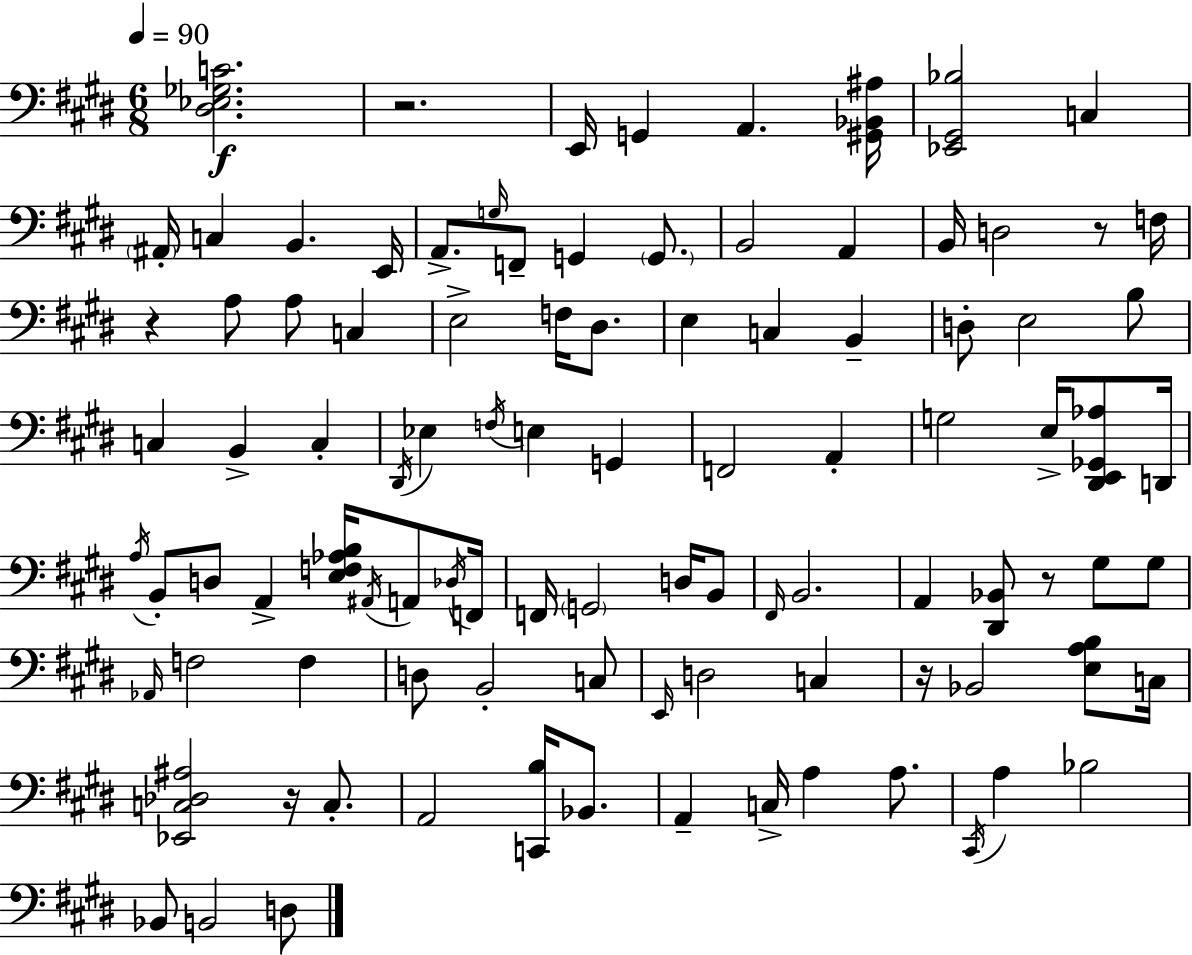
X:1
T:
M:6/8
L:1/8
Q:1/4=90
K:E clef=bass
!f![D,_E,_G,=C]6 | z6 | E,,/2 =G,,2 A,,3 [^G,,_B,,^A,]/2 | [_E,,G,,_B,]4 =C,2 |
.^A,,/2 =C,2 B,,3 E,,/2 | !accent!A,,3/2 {=G,/2} !tenuto!=F,, =G,,2 =G,,3/2 | B,,4 A,,2 | B,,/2 =D,4 z =F,/2 |
z2 A, A, =C,2 | !accent!E,4 =F,/2 D,3/2 | E,2 =C,2 !tenuto!B,,2 | .=D, E,4 B, |
=C,2 !accent!B,,2 .=C,2 | {/D,,/2} _E,2 {/=F,/2} =E,2 =G,,2 | =F,,4 .A,,2 | =G,4 !accent!E,/2 [D,,E,,_G,,_A,] =D,,/2 |
{/A,/2} .B,, =D, !accent!A,,2 [E,=F,_A,B,]/2 {/^A,,/2} =A,, {/_D,/2} =F,,/2 | =F,,/2 =G,,4 =D,/2 B,, | {F,,/2} B,,6 | A,,2 [D,,_B,,] z G, G, |
{_A,,/2} =F,4 =F,2 | =D, .B,,4 =C, | {E,,/2} =D,4 =C,2 | z/2 _B,,4 [E,A,=B,] =C,/2 |
[_E,,=C,_D,^A,]4 z/2 .=C,3/2 | A,,4 [=C,,B,]/2 _B,,3/2 | !tenuto!A,,2 !accent!=C,/2 A,2 A,3/2 | {/C,,/2} A,2 _B,4 |
_B,, =B,,4 =D, |]